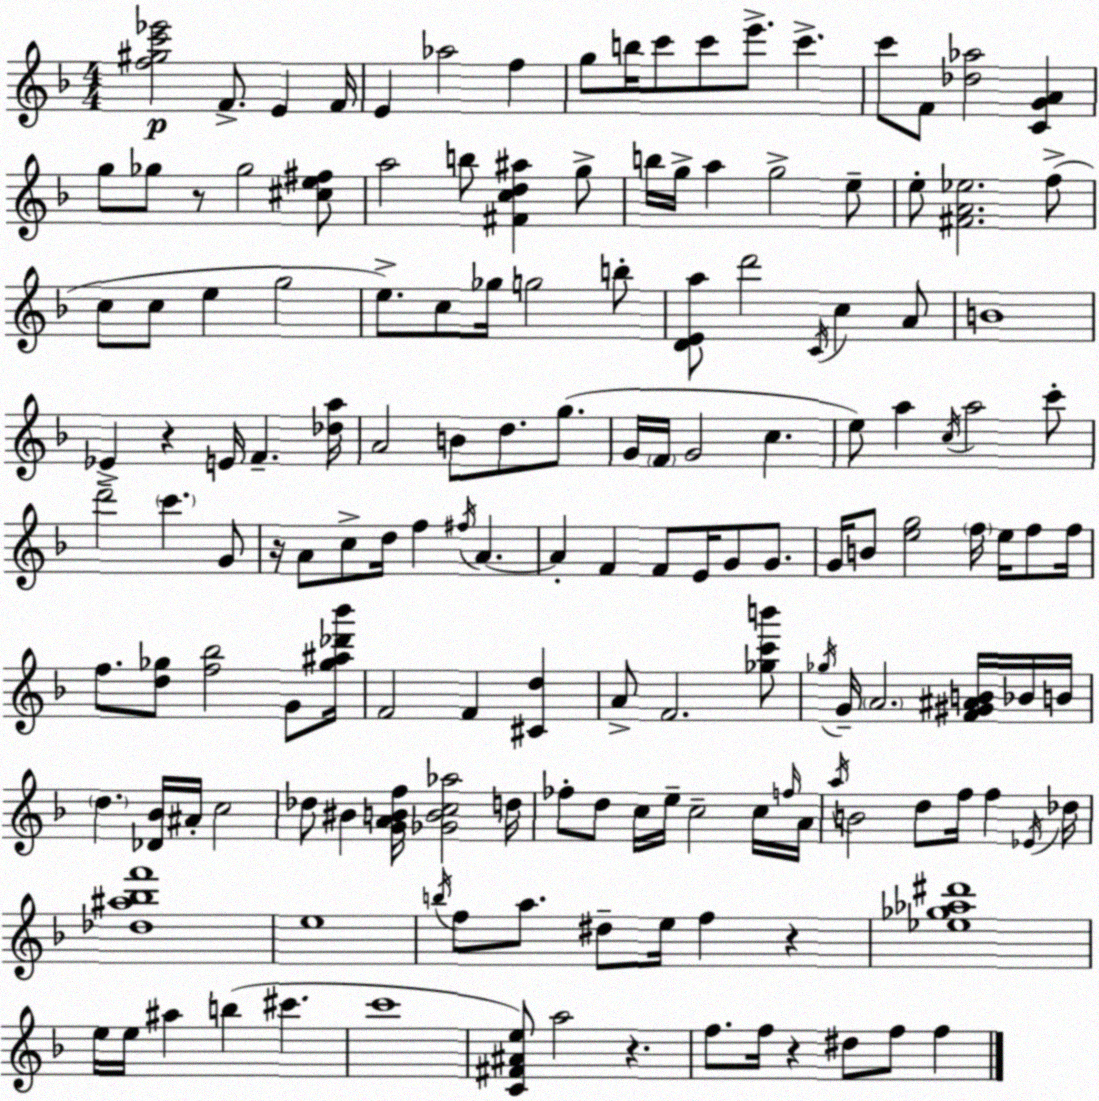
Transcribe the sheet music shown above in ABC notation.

X:1
T:
M:4/4
L:1/8
K:Dm
!p![f^gc'_e']4 !accent!F3/2 =E2 F/2 | E2 _a4 f2 | g =b/2 c' c' !accent!e'3/2 !accent!c'3 | c' F [_d_a]4 [CG=A]2 |
g _g z _g4 [^ce^f] | a4 =b [^Fcd^a]2 !accent!g | =b/2 !accent!g/2 a2 !accent!g4 !tenuto!e | .e [^FA_e]6 (!accent!=f |
c c e2 g4 | !accent!e3/2) c _g/2 =g4 .=b | [DEa] d'4 {/C/2} c2 A | =B8 |
!accent!_E2 z2 =E/2 !tenuto!F3 [_da]/2 | A4 =B d3/2 (g3/2 | G/2 F/2 G4 c3 | e) a2 {/c/2} a4 .c' |
!tenuto!d'4 c'3 G | z/2 A !accent!c d/2 f2 {/^f/2} A3- | .A2 F2 F E/2 G G3/2 | G/2 =B [eg]4 f/2 e/2 f f/2 |
f3/2 [d_g] [fb]4 =G [_g^a_d'b']/2 | F4 F2 [^Cd]2 | !accent!A F6 [_gc'=b'] | {/_g/2} !tenuto!=G/2 A6 [F^G^A=B]/2 _B/2 =B/2 |
d3 [_DB]/2 .^A/2 c4 | _d ^B2 [GA=Bf]/2 [_G=Bc_a]4 =d/2 | ._f d c/2 !tenuto!e/2 !tenuto!c4 c/2 {=f/2} A/2 | {/a/2} =B4 d f/2 f2 {/_E/2} _d/2 |
[_d^abf']8 | e8 | {/=b/2} f a3/2 !tenuto!^d e/2 f2 z2 | [_e_g_a^d']8 |
e/2 e/2 ^a2 (=b2 ^c'3 | c'8 | [C^F^Ae]) =a4 z3 | f3/2 f/2 z2 ^d f f2 |]